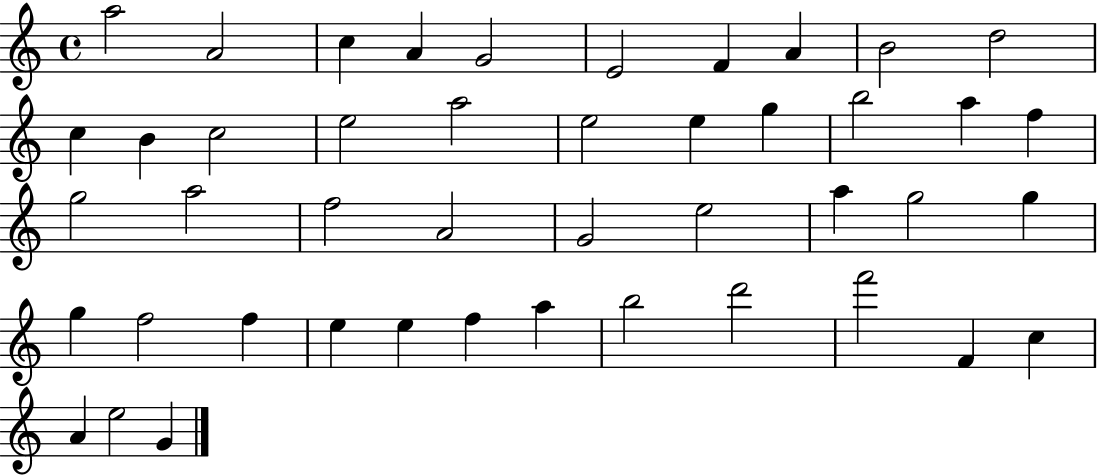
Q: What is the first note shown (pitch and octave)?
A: A5